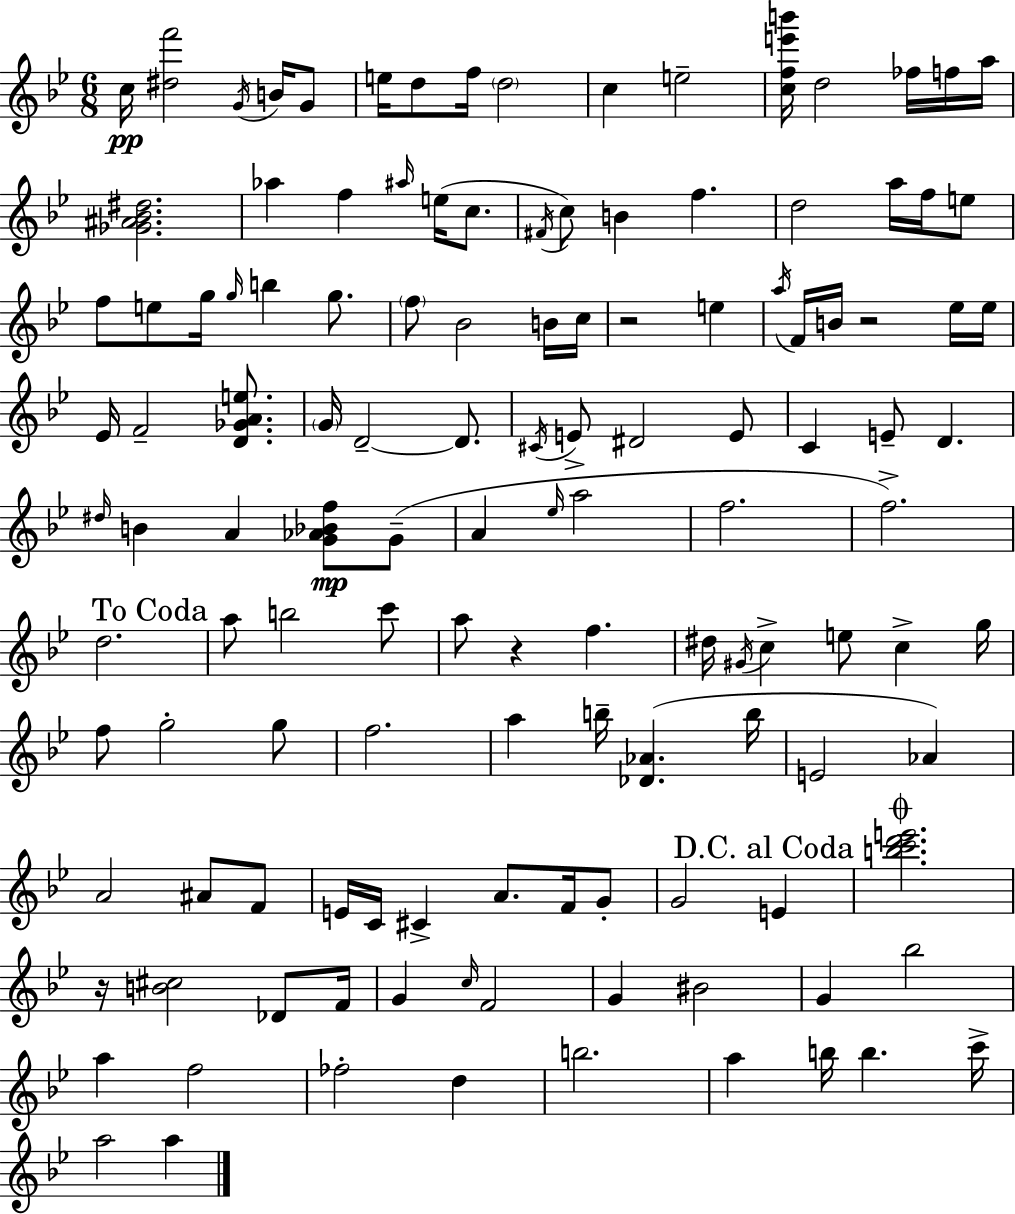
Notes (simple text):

C5/s [D#5,F6]/h {G4/s} B4/s G4/e E5/s D5/e F5/s D5/h C5/q E5/h [C5,F5,E6,B6]/s D5/h Fb5/s F5/s A5/s [Gb4,A#4,Bb4,D#5]/h. Ab5/q F5/q {A#5/s} E5/s C5/e. {F#4/s} C5/e B4/q F5/q. D5/h A5/s F5/s E5/e F5/e E5/e G5/s {G5/s} B5/q G5/e. F5/e Bb4/h B4/s C5/s R/h E5/q {A5/s} F4/s B4/s R/h Eb5/s Eb5/s Eb4/s F4/h [D4,Gb4,A4,E5]/e. G4/s D4/h D4/e. {C#4/s} E4/e D#4/h E4/e C4/q E4/e D4/q. {D#5/s} B4/q A4/q [G4,Ab4,Bb4,F5]/e G4/e A4/q {Eb5/s} A5/h F5/h. F5/h. D5/h. A5/e B5/h C6/e A5/e R/q F5/q. D#5/s {G#4/s} C5/q E5/e C5/q G5/s F5/e G5/h G5/e F5/h. A5/q B5/s [Db4,Ab4]/q. B5/s E4/h Ab4/q A4/h A#4/e F4/e E4/s C4/s C#4/q A4/e. F4/s G4/e G4/h E4/q [B5,C6,D6,E6]/h. R/s [B4,C#5]/h Db4/e F4/s G4/q {C5/s} F4/h G4/q B#4/h G4/q Bb5/h A5/q F5/h Fb5/h D5/q B5/h. A5/q B5/s B5/q. C6/s A5/h A5/q